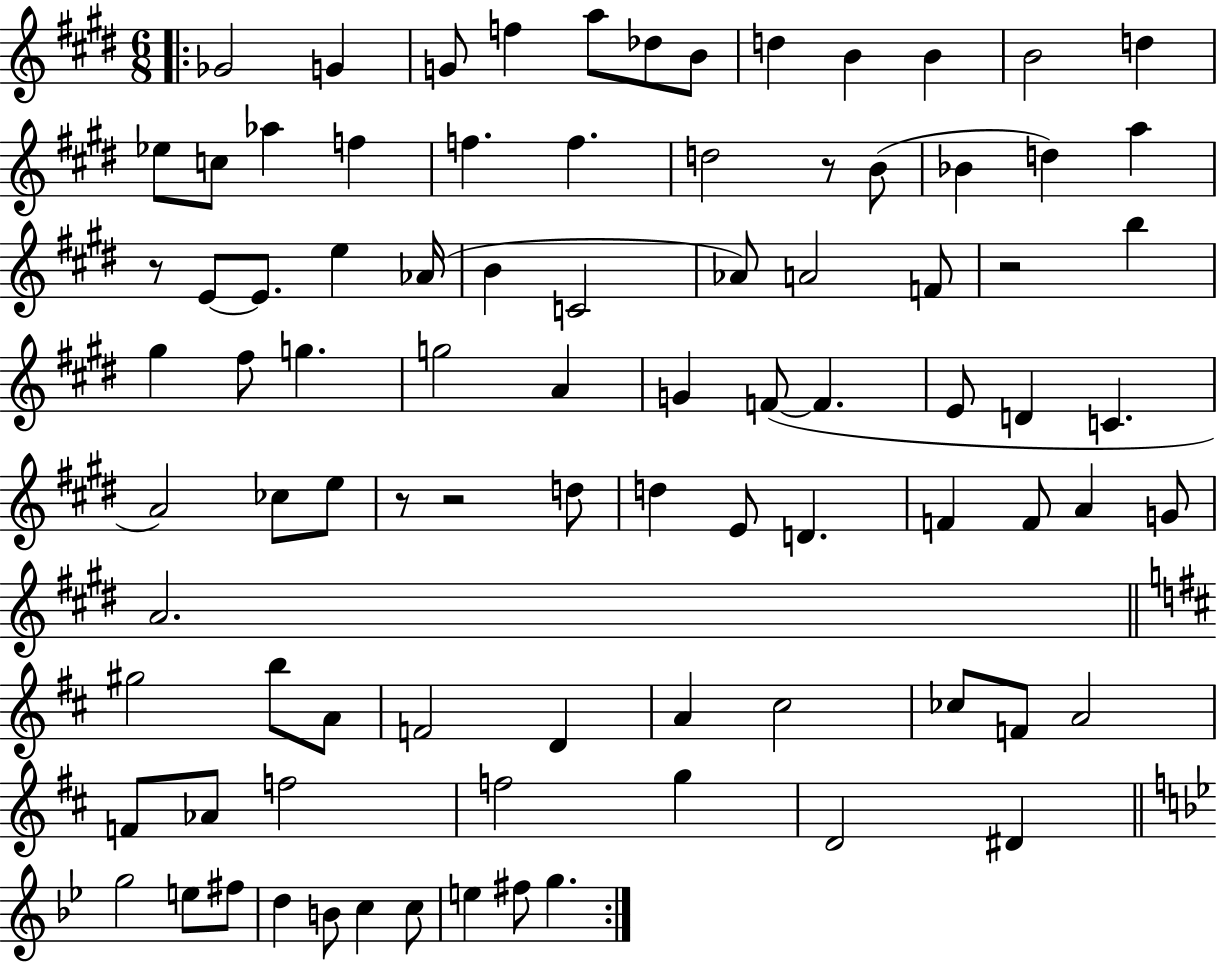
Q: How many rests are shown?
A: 5